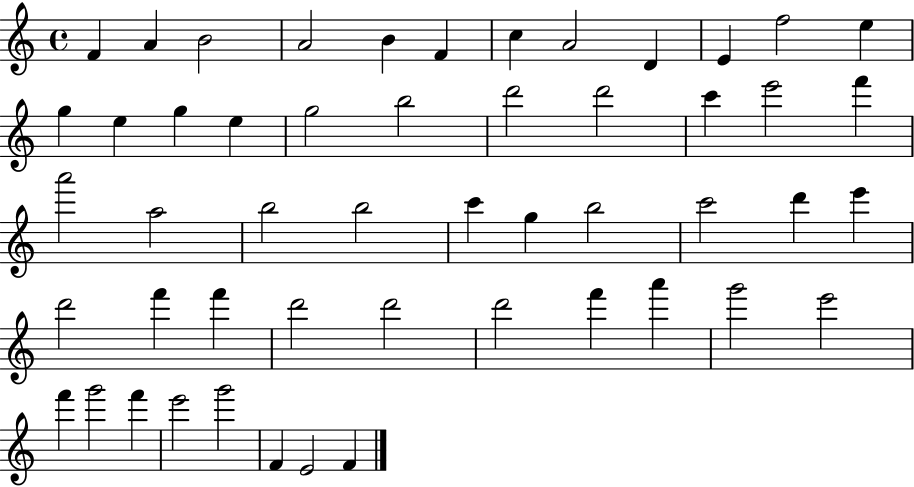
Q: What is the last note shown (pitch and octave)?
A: F4